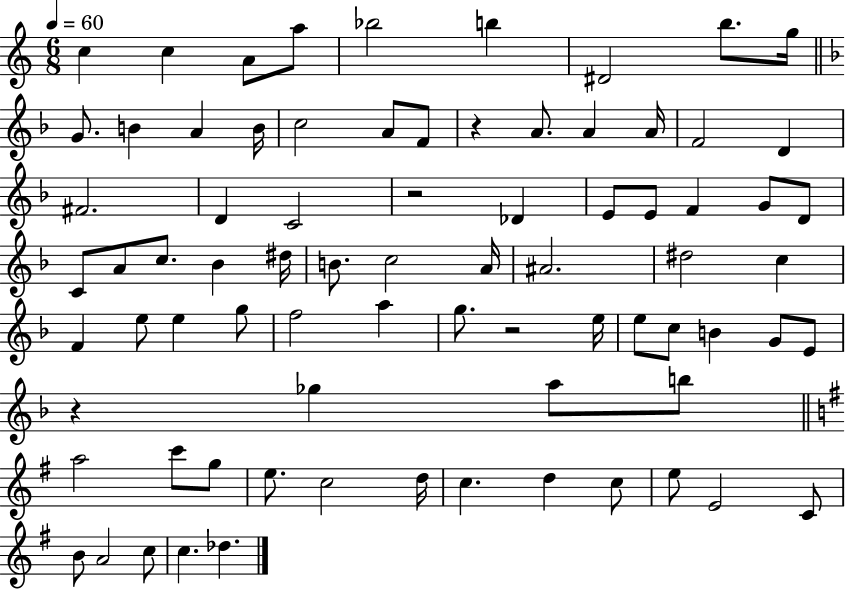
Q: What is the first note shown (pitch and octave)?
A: C5